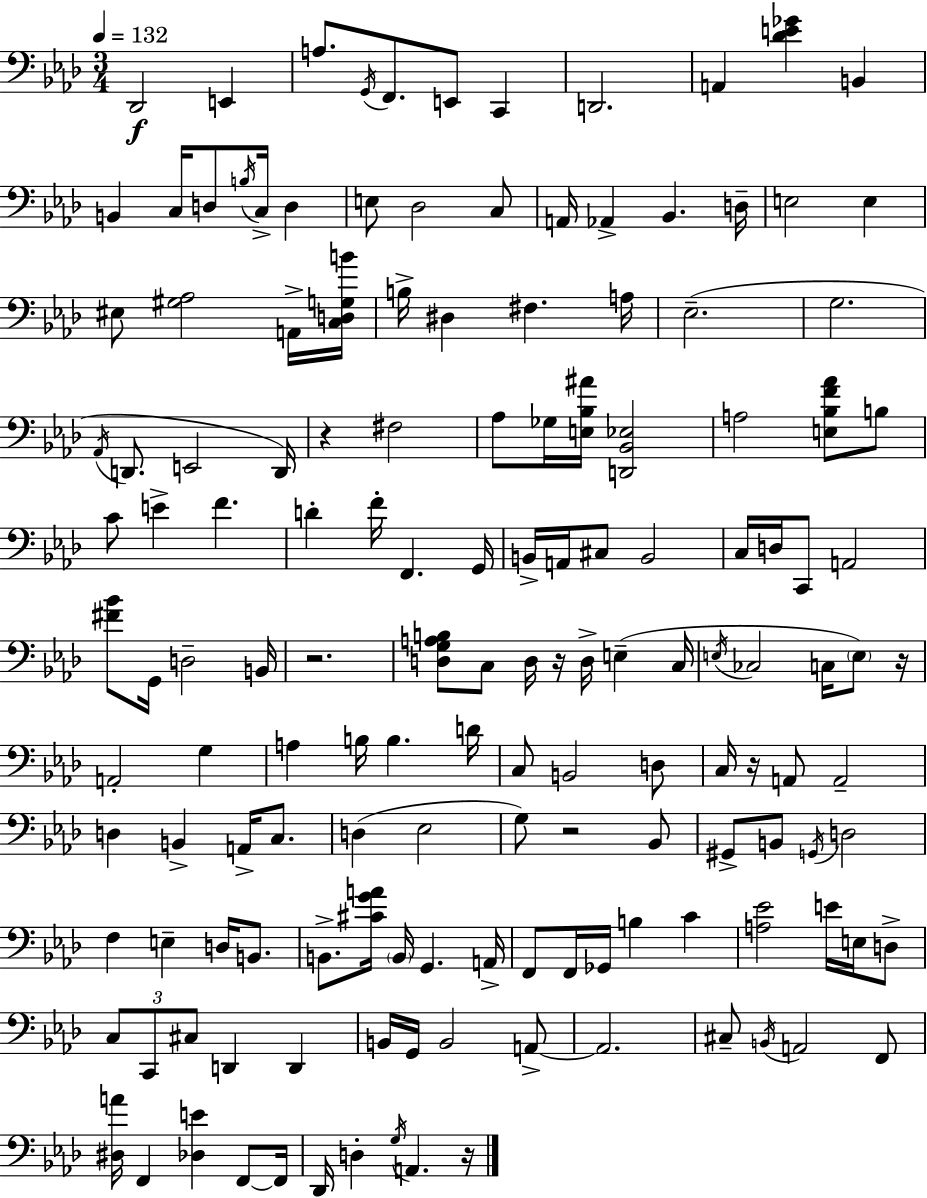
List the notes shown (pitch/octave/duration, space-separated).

Db2/h E2/q A3/e. {G2/s} F2/e. E2/e C2/q D2/h. A2/q [Db4,E4,Gb4]/q B2/q B2/q C3/s D3/e {B3/s} C3/s D3/q E3/e Db3/h C3/e A2/s Ab2/q Bb2/q. D3/s E3/h E3/q E#3/e [G#3,Ab3]/h A2/s [C3,D3,G3,B4]/s B3/s D#3/q F#3/q. A3/s Eb3/h. G3/h. {Ab2/s} D2/e. E2/h D2/s R/q F#3/h Ab3/e Gb3/s [E3,Bb3,A#4]/s [D2,Bb2,Eb3]/h A3/h [E3,Bb3,F4,Ab4]/e B3/e C4/e E4/q F4/q. D4/q F4/s F2/q. G2/s B2/s A2/s C#3/e B2/h C3/s D3/s C2/e A2/h [F#4,Bb4]/e G2/s D3/h B2/s R/h. [D3,G3,A3,B3]/e C3/e D3/s R/s D3/s E3/q C3/s {E3/s} Cb3/h C3/s E3/e R/s A2/h G3/q A3/q B3/s B3/q. D4/s C3/e B2/h D3/e C3/s R/s A2/e A2/h D3/q B2/q A2/s C3/e. D3/q Eb3/h G3/e R/h Bb2/e G#2/e B2/e {G2/s} D3/h F3/q E3/q D3/s B2/e. B2/e. [C#4,G4,A4]/s B2/s G2/q. A2/s F2/e F2/s Gb2/s B3/q C4/q [A3,Eb4]/h E4/s E3/s D3/e 3(C3/e C2/e C#3/e) D2/q D2/q B2/s G2/s B2/h A2/e A2/h. C#3/e {B2/s} A2/h F2/e [D#3,A4]/s F2/q [Db3,E4]/q F2/e F2/s Db2/s D3/q {G3/s} A2/q. R/s